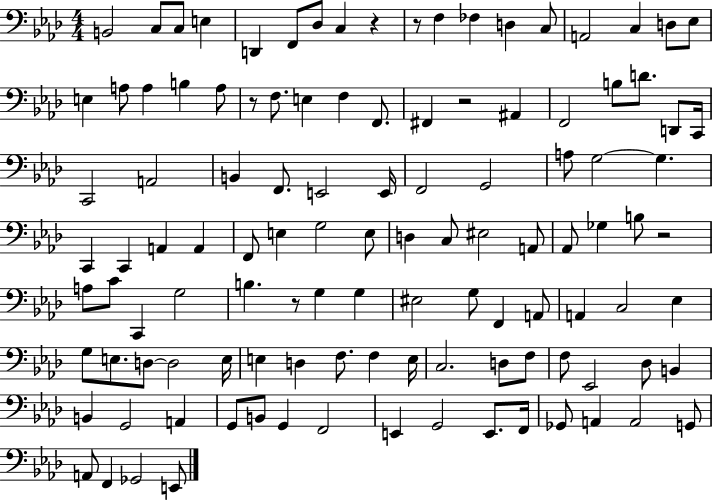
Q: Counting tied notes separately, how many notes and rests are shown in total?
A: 114